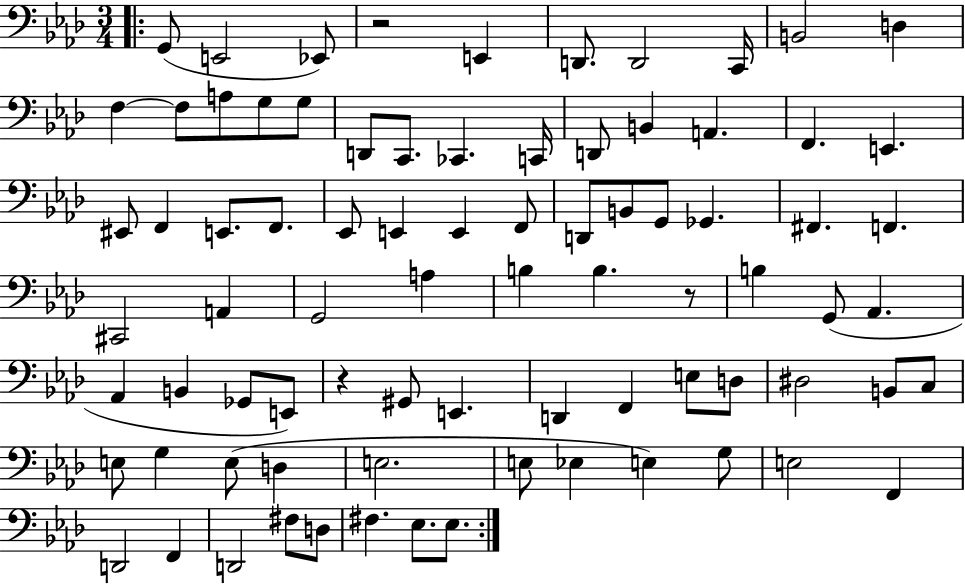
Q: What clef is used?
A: bass